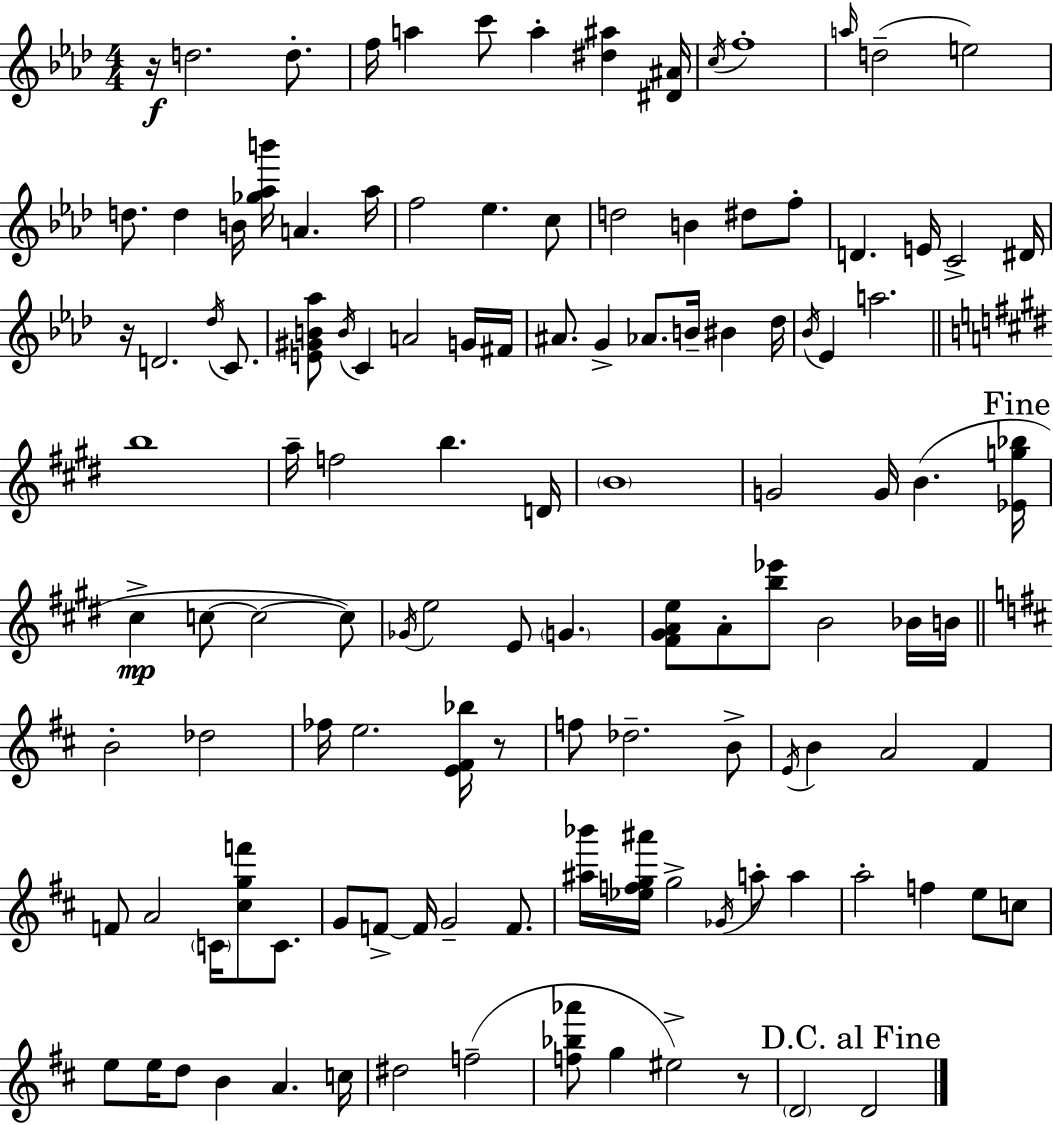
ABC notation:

X:1
T:
M:4/4
L:1/8
K:Fm
!f!z/2 =d6 .=d3/2 | f/2 =a2 c' .=a2 [^d^a]2 [^D^A]/2 | {/c/2} .f8 | {=a/2} (!tenuto!=d4 =e4) |
=d3/2 =d2 =B/2 [_ga=b']/2 =A3 _a/2 | f4 e3 c | =d4 =B2 ^d .f | =D3 =E/2 !accent!C4 ^D/2 |
z/2 =D6 {/_d/2} C3/2 | [=E^G=Ba] {/=B/2} C2 =A4 =G/2 ^F/2 | ^A3/2 !accent!G2 _A3/2 !tenuto!=B/2 ^B2 d/2 | {/B/2} E2 =a6 ||
K:E
b8 | !tenuto!a/2 =f4 b3 =D/2 | B8 | =G4 =G/2 (B3 [_E=g_b]/2 "^Fine"|
!mp!!accent!c2 =c- =c4- =c) | {/_G/2} e4 E =G3 | [FGAe] .A [b_e'] B4 _B/2 =B/2 ||
K:Bm
.B4 _d4 | _f/2 e6 [E^F_b]/2 z | =f !tenuto!_d6 !accent!B | {/E/2} B2 A4 F2 |
=F A4 =C/2 [^cg=f'] =C3/2 | G !accent!=F- =F/2 !tenuto!G4 =F3/2 | [^a_b']/2 [_e=fg^a']/2 !accent!g4 {/_G/2} .=a =a2 | .a4 =f2 e =c |
e e/2 d B2 A3 =c/2 | ^d4 (!tenuto!=f4 | [=f_b_a'] g2 !accent!^e4) z | D4 D4 "^D.C. al Fine"|]